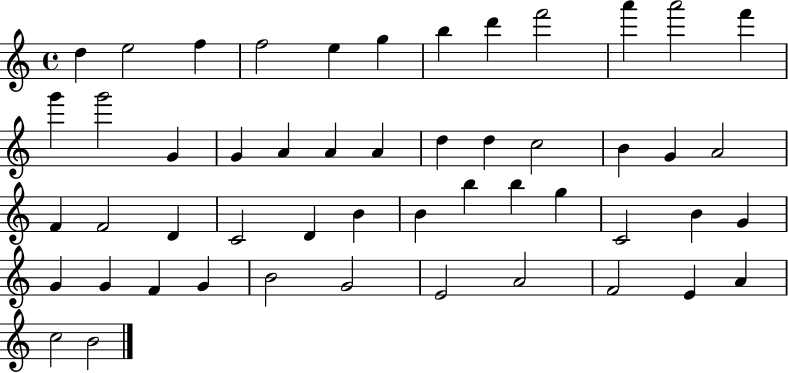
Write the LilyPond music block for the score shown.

{
  \clef treble
  \time 4/4
  \defaultTimeSignature
  \key c \major
  d''4 e''2 f''4 | f''2 e''4 g''4 | b''4 d'''4 f'''2 | a'''4 a'''2 f'''4 | \break g'''4 g'''2 g'4 | g'4 a'4 a'4 a'4 | d''4 d''4 c''2 | b'4 g'4 a'2 | \break f'4 f'2 d'4 | c'2 d'4 b'4 | b'4 b''4 b''4 g''4 | c'2 b'4 g'4 | \break g'4 g'4 f'4 g'4 | b'2 g'2 | e'2 a'2 | f'2 e'4 a'4 | \break c''2 b'2 | \bar "|."
}